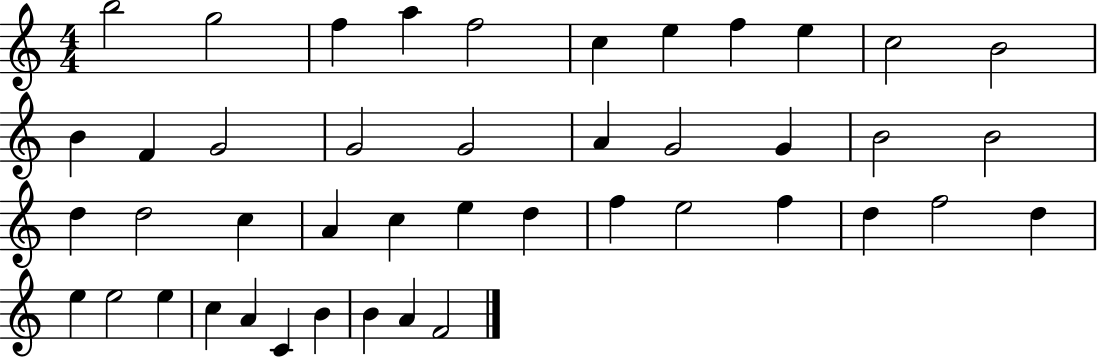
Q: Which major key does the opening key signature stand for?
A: C major